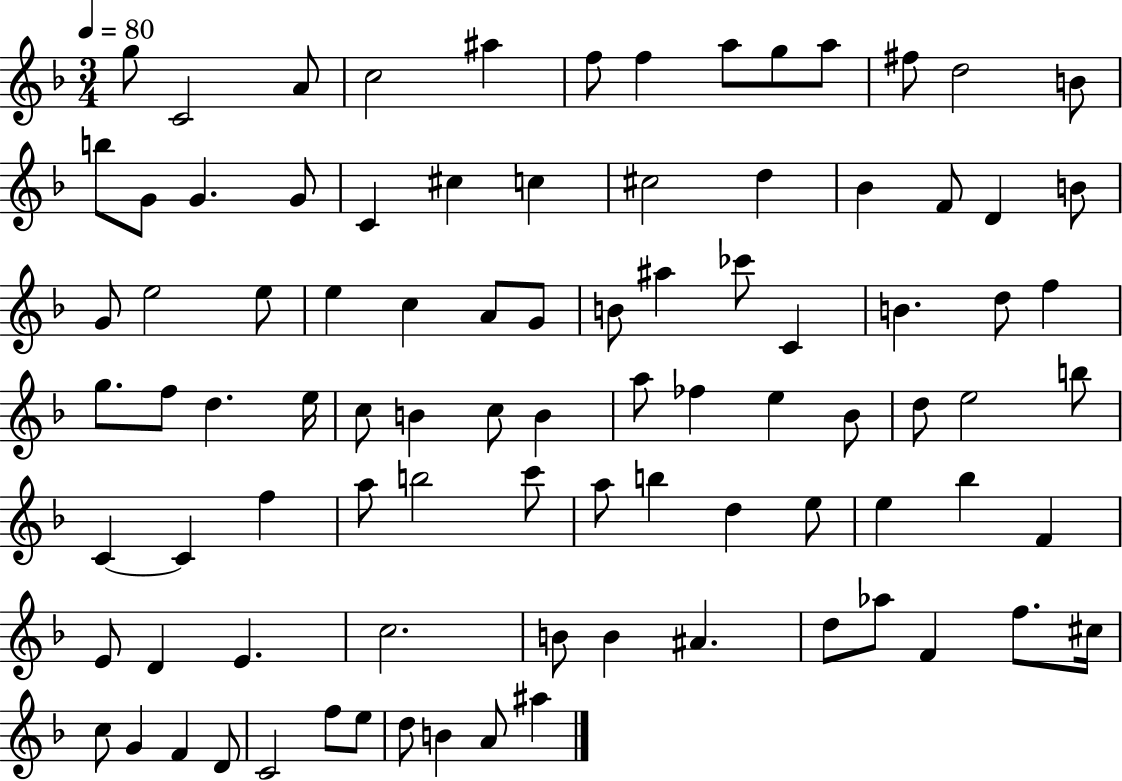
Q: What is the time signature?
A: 3/4